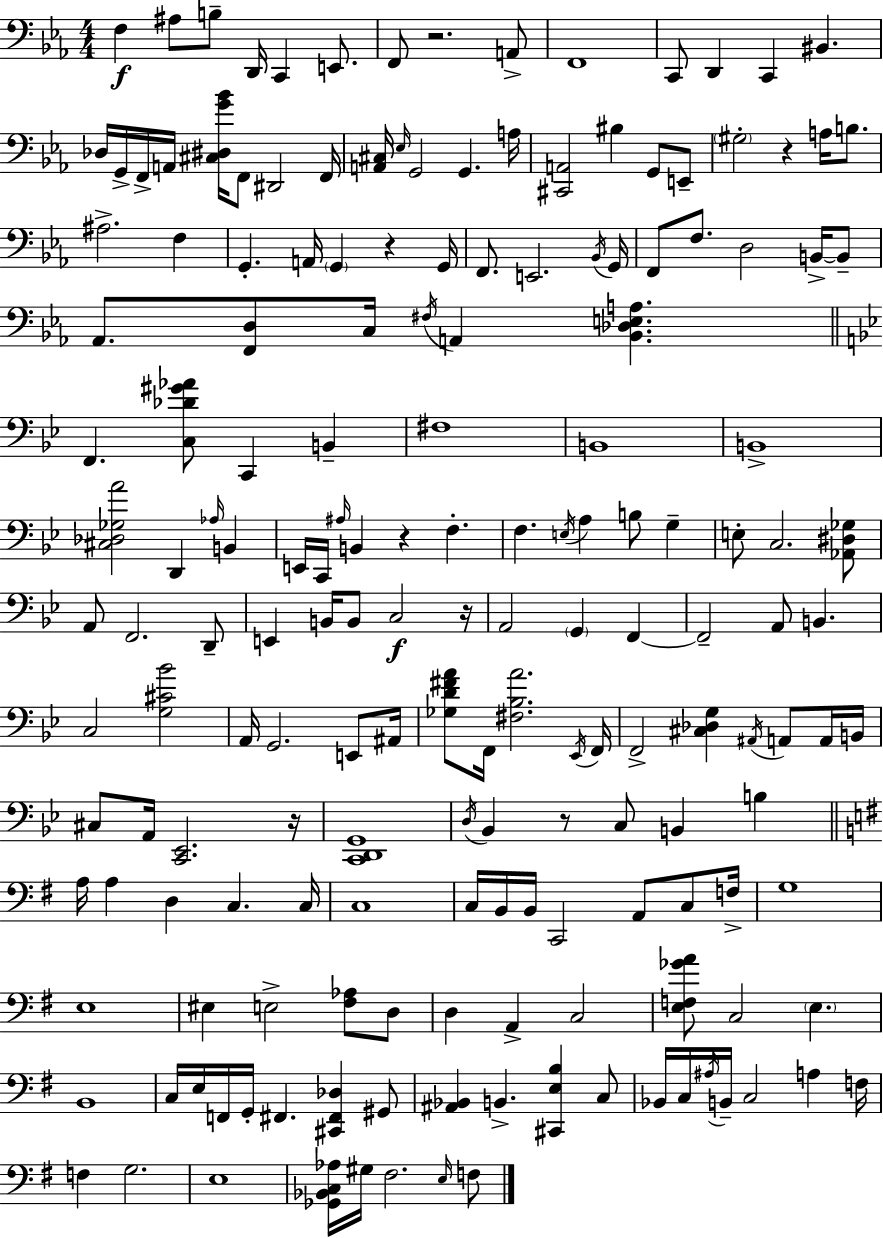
{
  \clef bass
  \numericTimeSignature
  \time 4/4
  \key c \minor
  f4\f ais8 b8-- d,16 c,4 e,8. | f,8 r2. a,8-> | f,1 | c,8 d,4 c,4 bis,4. | \break des16 g,16-> f,16-> a,16 <cis dis g' bes'>16 f,8 dis,2 f,16 | <a, cis>16 \grace { ees16 } g,2 g,4. a16 | <cis, a,>2 bis4 g,8 e,8-- | \parenthesize gis2-. r4 a16 b8. | \break ais2.-> f4 | g,4.-. a,16 \parenthesize g,4 r4 g,16 | f,8. e,2. \acciaccatura { bes,16 } g,16 | f,8 f8. d2 b,16->~ b,8-- | \break aes,8. <f, d>8 c16 \acciaccatura { fis16 } a,4 <bes, des e a>4. | \bar "||" \break \key bes \major f,4. <c des' gis' aes'>8 c,4 b,4-- | fis1 | b,1 | b,1-> | \break <cis des ges a'>2 d,4 \grace { aes16 } b,4 | e,16 c,16 \grace { ais16 } b,4 r4 f4.-. | f4. \acciaccatura { e16 } a4 b8 g4-- | e8-. c2. <aes, dis ges>8 | \break a,8 f,2. d,8-- | e,4 b,16 b,8 c2\f r16 | a,2 \parenthesize g,4 f,4~ | f,2-- a,8 b,4. | \break c2 <g cis' bes'>2 | a,16 g,2. e,8 ais,16 | <ges d' fis' a'>8 f,16 <fis bes a'>2. \acciaccatura { ees,16 } f,16 | f,2-> <cis des g>4 \acciaccatura { ais,16 } a,8 a,16 b,16 | \break cis8 a,16 <c, ees,>2. r16 | <c, d, g,>1 | \acciaccatura { d16 } bes,4 r8 c8 b,4 b4 | \bar "||" \break \key e \minor a16 a4 d4 c4. c16 | c1 | c16 b,16 b,16 c,2 a,8 c8 f16-> | g1 | \break e1 | eis4 e2-> <fis aes>8 d8 | d4 a,4-> c2 | <e f ges' a'>8 c2 \parenthesize e4. | \break b,1 | c16 e16 f,16 g,16-. fis,4. <cis, fis, des>4 gis,8 | <ais, bes,>4 b,4.-> <cis, e b>4 c8 | bes,16 c16 \acciaccatura { ais16 } b,16-- c2 a4 f16 | \break f4 g2. | e1 | <ges, bes, c aes>16 gis16 fis2. \grace { e16 } f8 | \bar "|."
}